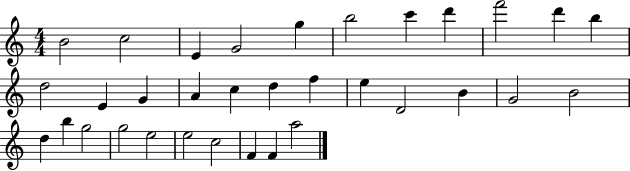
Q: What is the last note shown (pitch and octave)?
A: A5